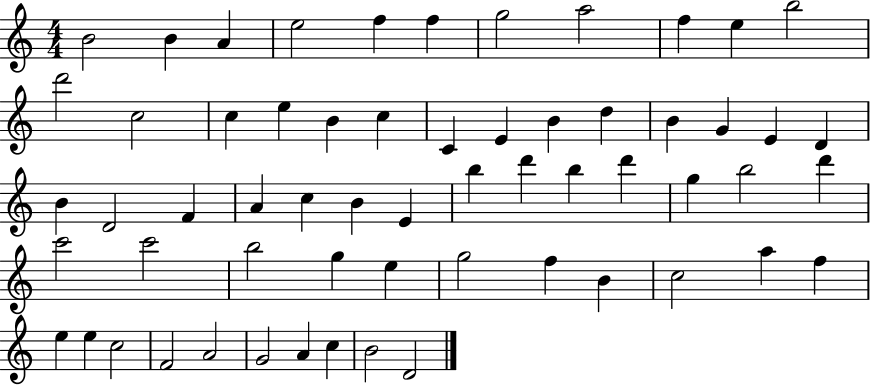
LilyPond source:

{
  \clef treble
  \numericTimeSignature
  \time 4/4
  \key c \major
  b'2 b'4 a'4 | e''2 f''4 f''4 | g''2 a''2 | f''4 e''4 b''2 | \break d'''2 c''2 | c''4 e''4 b'4 c''4 | c'4 e'4 b'4 d''4 | b'4 g'4 e'4 d'4 | \break b'4 d'2 f'4 | a'4 c''4 b'4 e'4 | b''4 d'''4 b''4 d'''4 | g''4 b''2 d'''4 | \break c'''2 c'''2 | b''2 g''4 e''4 | g''2 f''4 b'4 | c''2 a''4 f''4 | \break e''4 e''4 c''2 | f'2 a'2 | g'2 a'4 c''4 | b'2 d'2 | \break \bar "|."
}